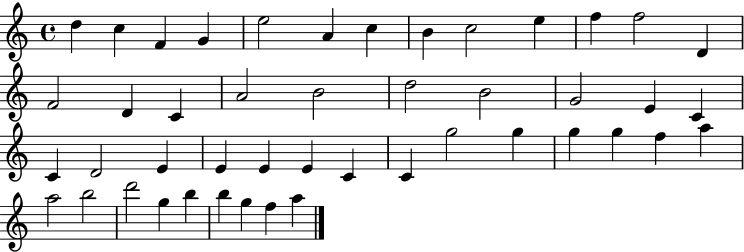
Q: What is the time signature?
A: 4/4